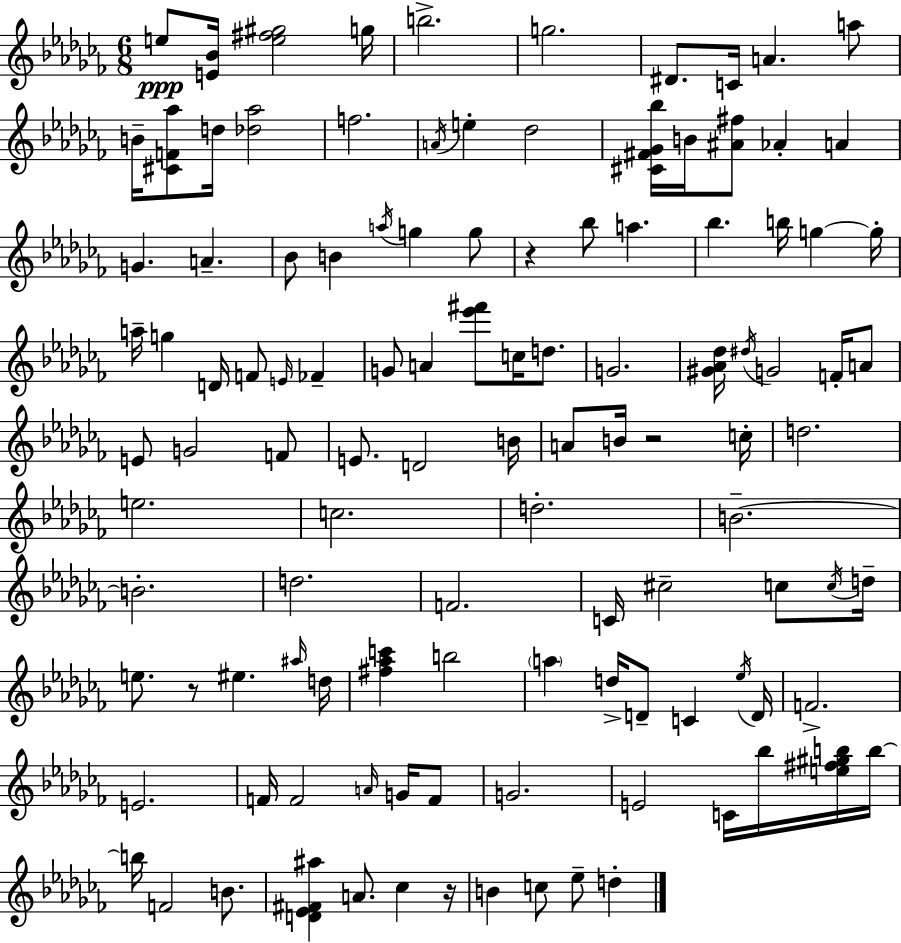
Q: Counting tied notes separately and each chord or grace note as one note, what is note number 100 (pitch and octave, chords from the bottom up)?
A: B5